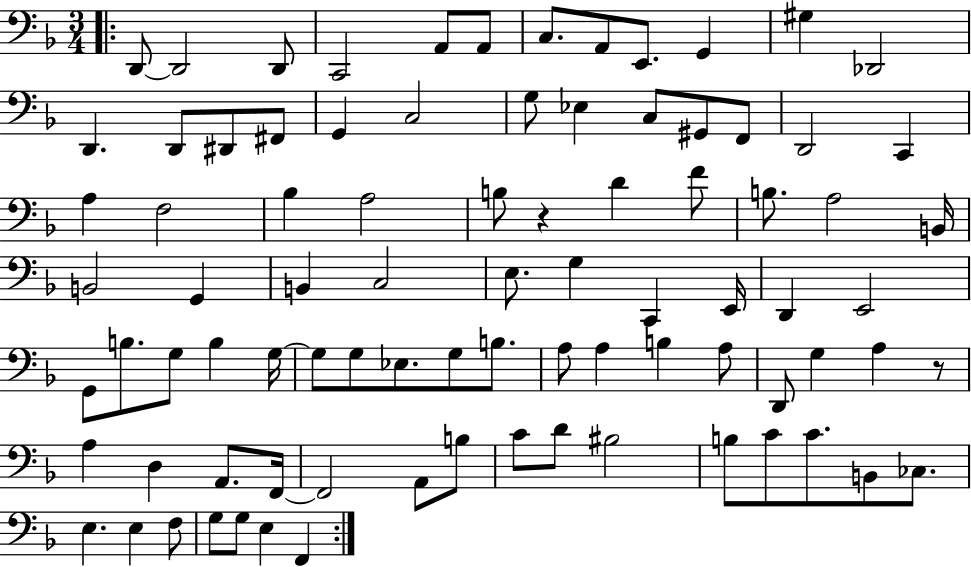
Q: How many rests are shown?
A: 2